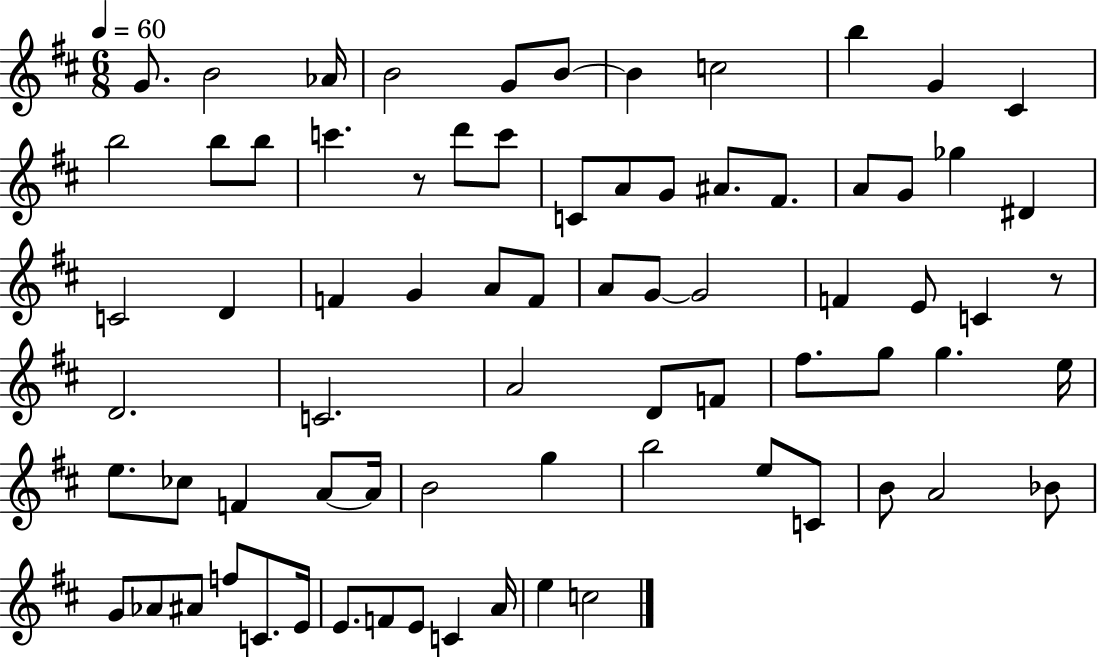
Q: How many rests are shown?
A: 2